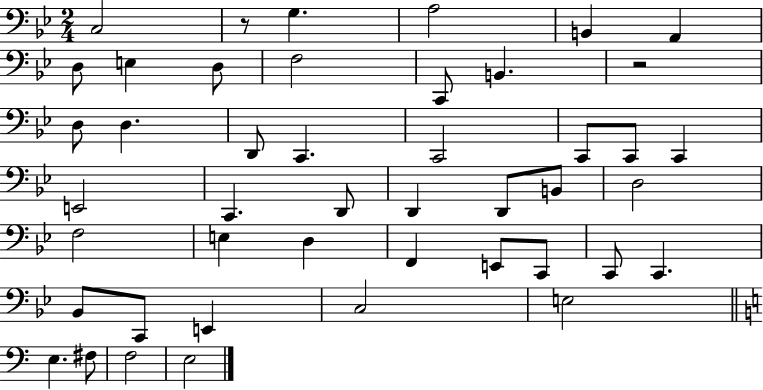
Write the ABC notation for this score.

X:1
T:
M:2/4
L:1/8
K:Bb clef=bass
C,4 | z G,3 | A,4 | =B,,2 A,,2 |
D, =E,2 D, | F,4 | C,, =B,,3 | z4 |
D, D,3 | D,, C,,3 | C,,4 | C,, C,, C,,2 |
=E,,4 | C,,3 D,, | D,,2 D,, =B,, | D,4 |
F,4 | =E,2 D,2 | F,,2 =E,, C,, | C,, C,,3 |
B,, C,, =E,,2 | C,4 | =E,4 ||
K:C clef=bass
E,3 ^F, | F,4 | E,4 |]